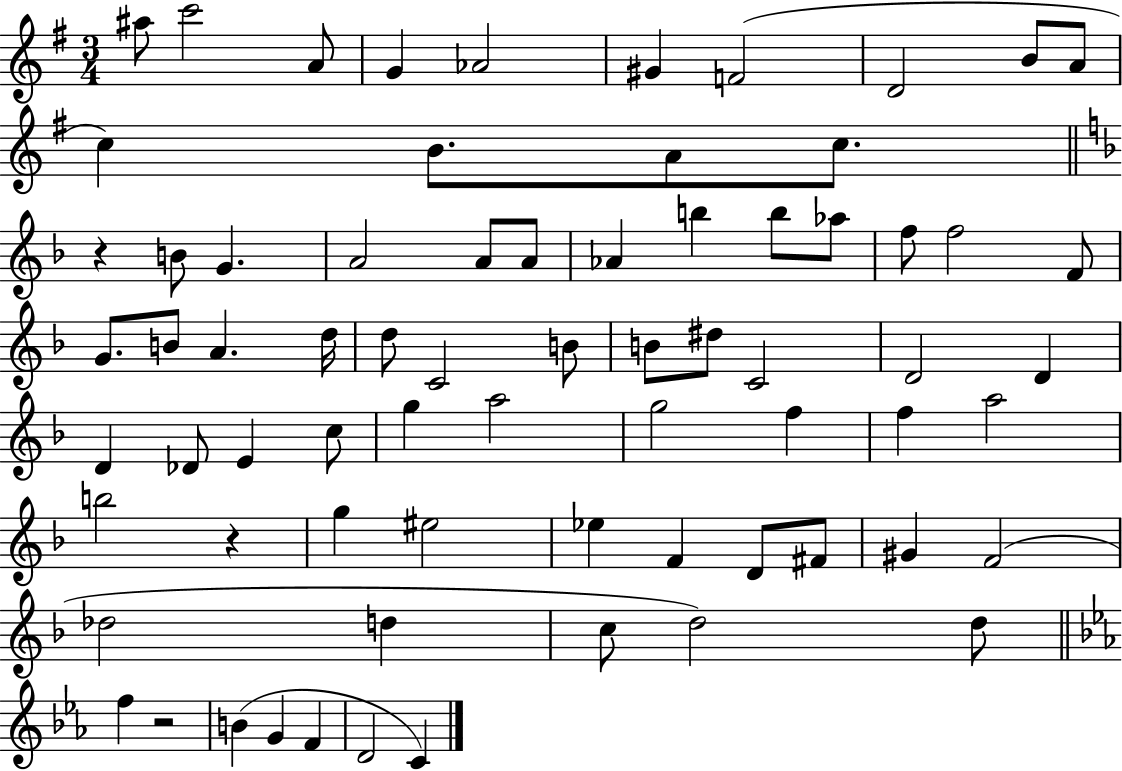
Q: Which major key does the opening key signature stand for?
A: G major